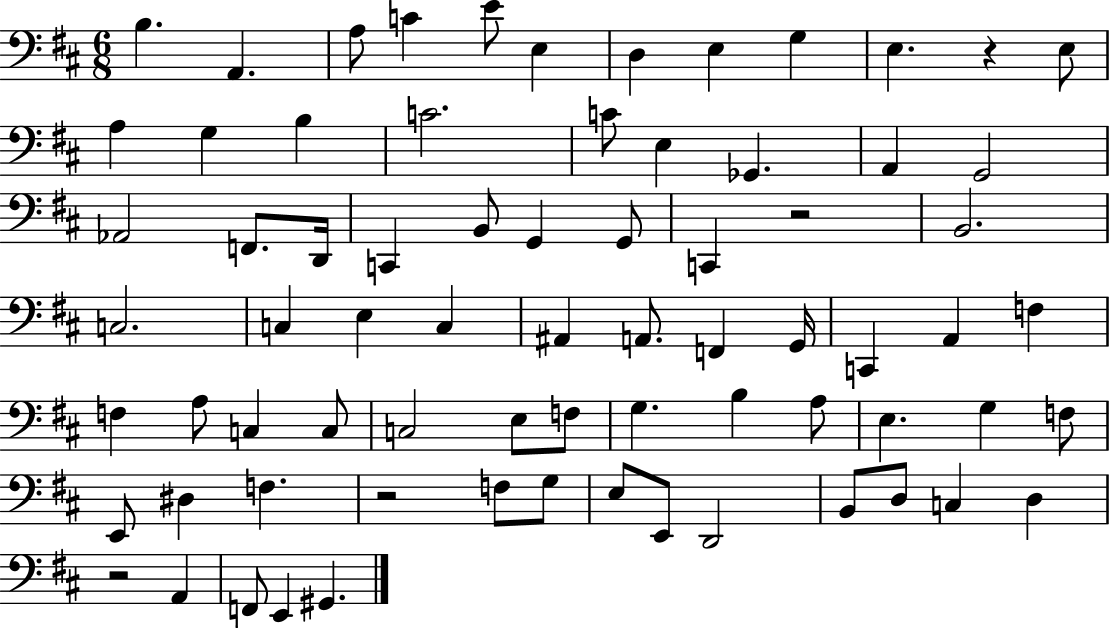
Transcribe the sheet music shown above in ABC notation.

X:1
T:
M:6/8
L:1/8
K:D clef=bass
B,3 A,,3 | A, =C2 E E,2 | D,2 E,2 G,2 | E,3 z2 E, |
A,2 G,2 B,2 | =C6 | =C E,2 _G,,3 | A,,2 G,,4 |
_A,,4 =F,,3/2 D,,/2 | =C,,2 B,, G,,2 G,, | =C,,2 z4 | B,,6 |
=C,6 | =C,2 E,2 =C,2 | ^A,,2 =A,,3/2 =F,,2 G,,/2 | =C,,2 A,,2 =F,2 |
=F,2 A, =C,2 =C, | =C,4 E, =F, | G,3 B,2 A, | E,3 G,2 =F, |
E,, ^D,2 =F,3 | z4 =F, G, | E, E,, D,,4 | B,, D, =C,2 D,2 |
z4 A,,2 | =F,, E,,2 ^G,,3 |]